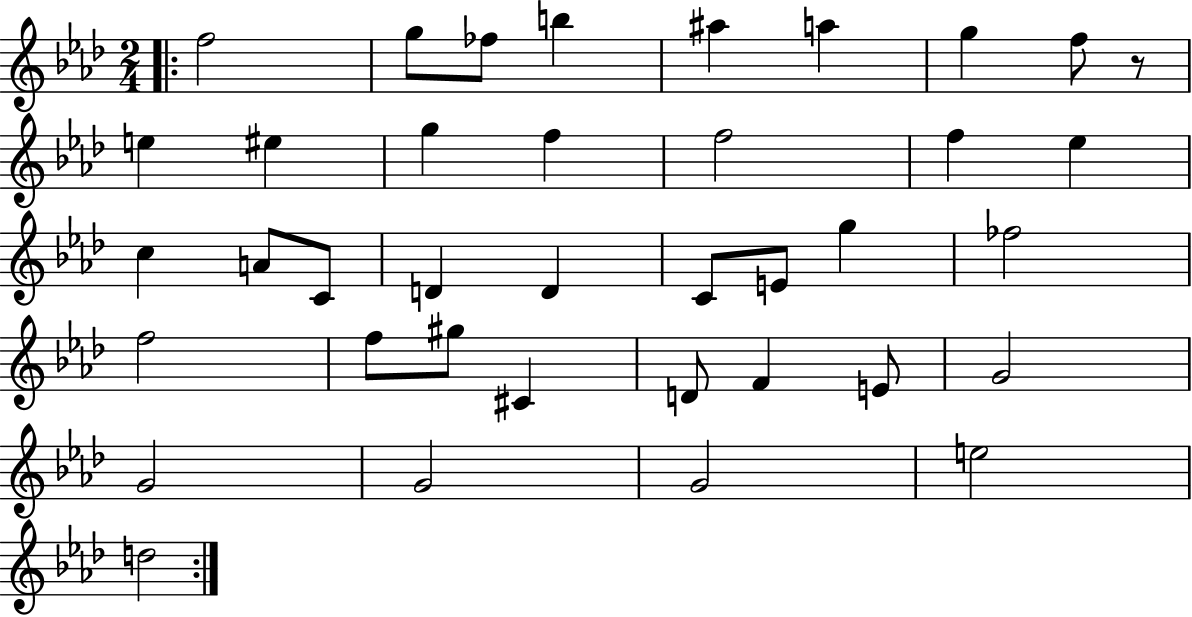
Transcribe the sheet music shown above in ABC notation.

X:1
T:
M:2/4
L:1/8
K:Ab
|: f4 | g _f =b2 | ^a2 =a2 | g2 f z |
=e2 ^e2 | g2 f2 | f4 | f2 e2 |
c2 =A C | =D2 =D2 | C =E g2 | _f4 |
f4 | f ^g ^C2 | =D F2 =E | G4 |
G4 | G4 | G4 | =e4 |
=d4 :|